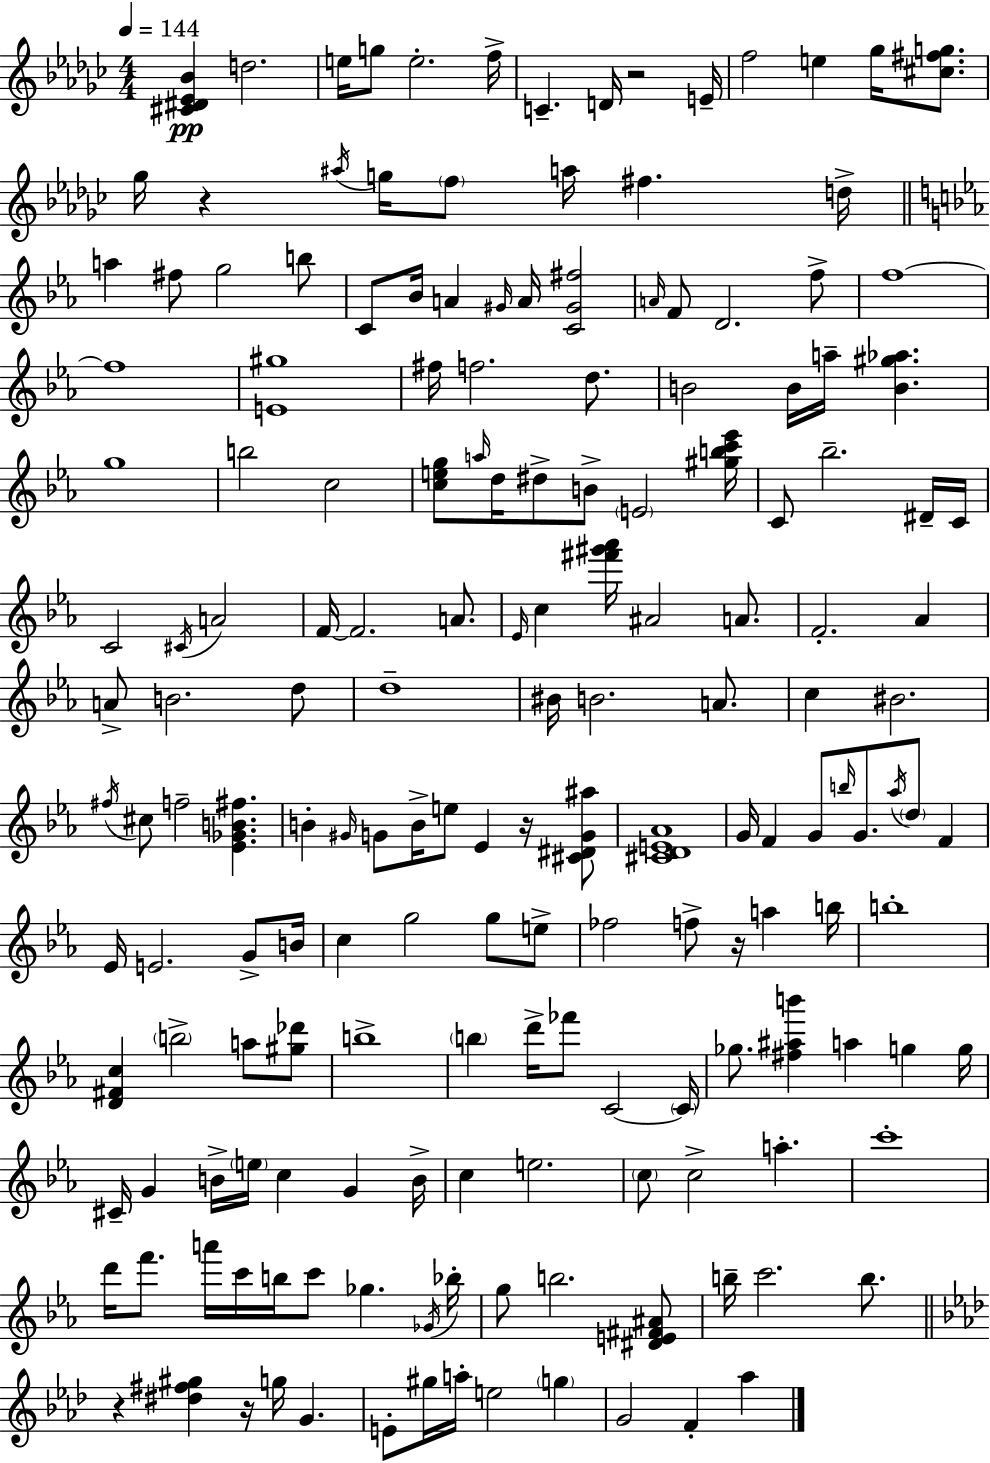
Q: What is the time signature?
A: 4/4